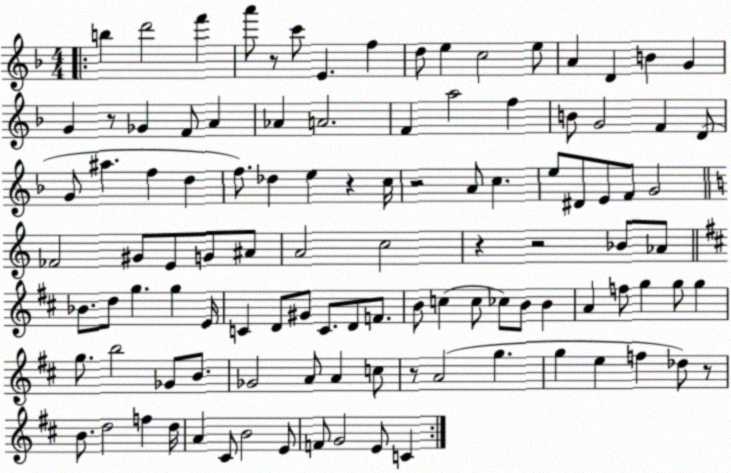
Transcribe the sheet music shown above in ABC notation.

X:1
T:
M:4/4
L:1/8
K:F
|: =b2 d'4 f'2 | a' z c' E3 f2 | d e2 c4 e | A2 D2 =B2 G2 |
G2 z _G2 F A2 | _A2 =A6 | F2 a4 f2 | =B G4 F2 (D |
G ^a3 f2 d2 | f3/2) _d2 e2 z2 c/2 | z4 A c3 | e ^D E F G4 ||
K:Am
_F4 ^G E =G ^A | A4 c4 | z2 z4 _B _A ||
K:D
_B3/2 d g3 g2 E/2 | =C2 D ^G =C3/2 D =F3/2 | B (=c2 =c _c) B B2 | A2 =f g2 g g2 |
g3/2 b4 _G B3/2 | _G4 A A2 =c | z (A4 g3 | g2 e2 =f2 _d) z |
B3/2 d4 =f2 d/2 | A2 C B4 E | =F G4 E =C2 :|